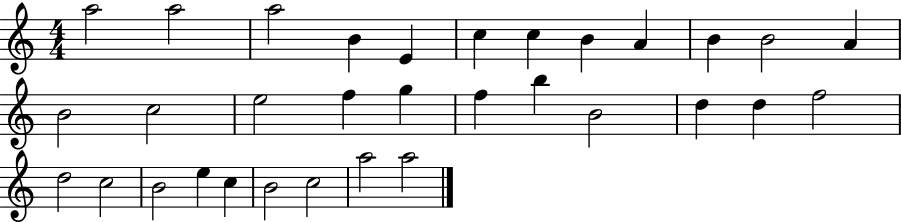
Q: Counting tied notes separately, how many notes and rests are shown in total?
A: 32